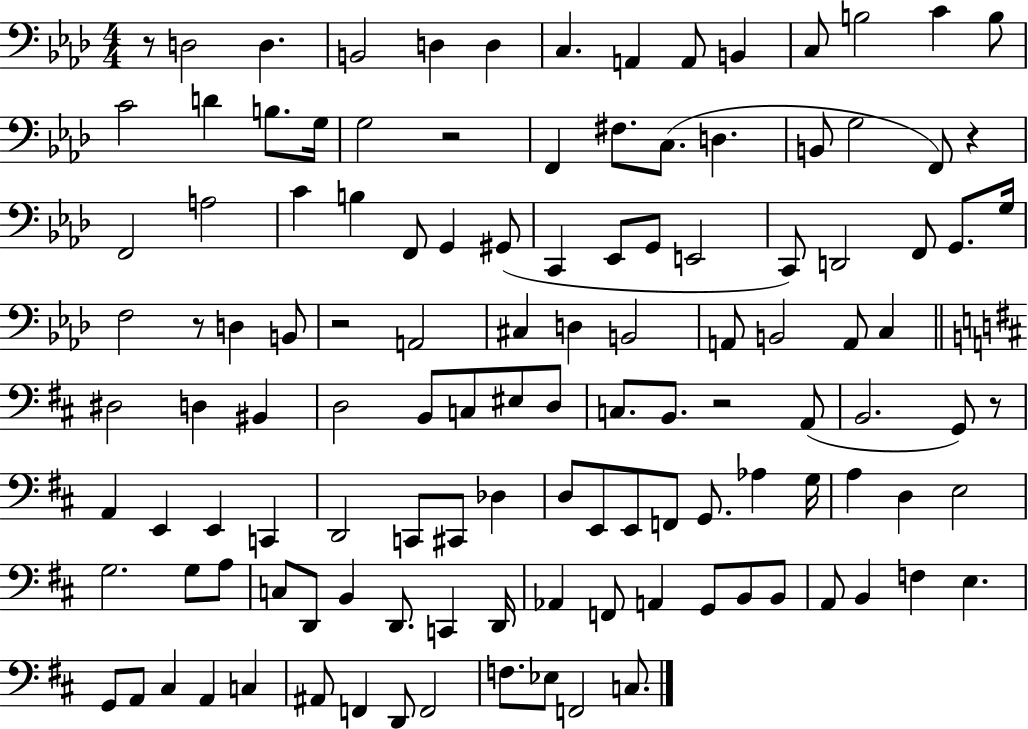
R/e D3/h D3/q. B2/h D3/q D3/q C3/q. A2/q A2/e B2/q C3/e B3/h C4/q B3/e C4/h D4/q B3/e. G3/s G3/h R/h F2/q F#3/e. C3/e. D3/q. B2/e G3/h F2/e R/q F2/h A3/h C4/q B3/q F2/e G2/q G#2/e C2/q Eb2/e G2/e E2/h C2/e D2/h F2/e G2/e. G3/s F3/h R/e D3/q B2/e R/h A2/h C#3/q D3/q B2/h A2/e B2/h A2/e C3/q D#3/h D3/q B#2/q D3/h B2/e C3/e E#3/e D3/e C3/e. B2/e. R/h A2/e B2/h. G2/e R/e A2/q E2/q E2/q C2/q D2/h C2/e C#2/e Db3/q D3/e E2/e E2/e F2/e G2/e. Ab3/q G3/s A3/q D3/q E3/h G3/h. G3/e A3/e C3/e D2/e B2/q D2/e. C2/q D2/s Ab2/q F2/e A2/q G2/e B2/e B2/e A2/e B2/q F3/q E3/q. G2/e A2/e C#3/q A2/q C3/q A#2/e F2/q D2/e F2/h F3/e. Eb3/e F2/h C3/e.